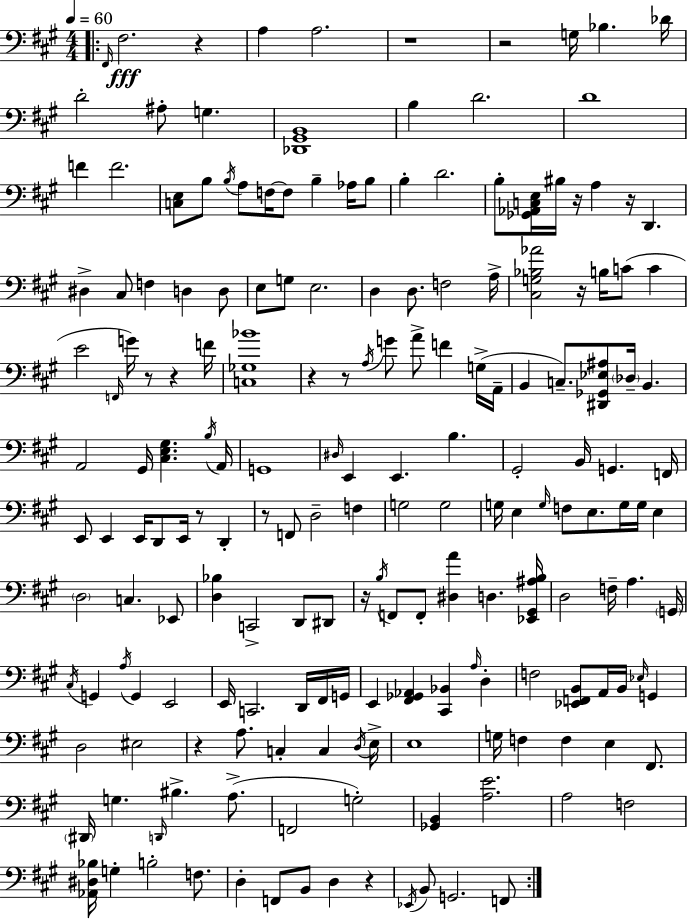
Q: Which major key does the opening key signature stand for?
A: A major